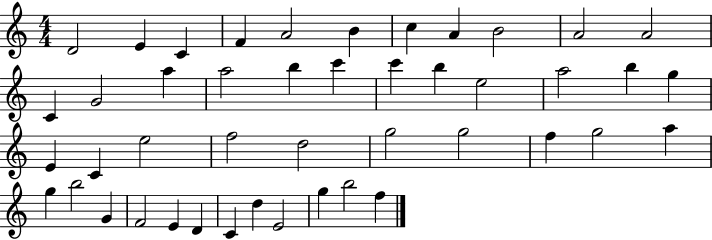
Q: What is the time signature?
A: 4/4